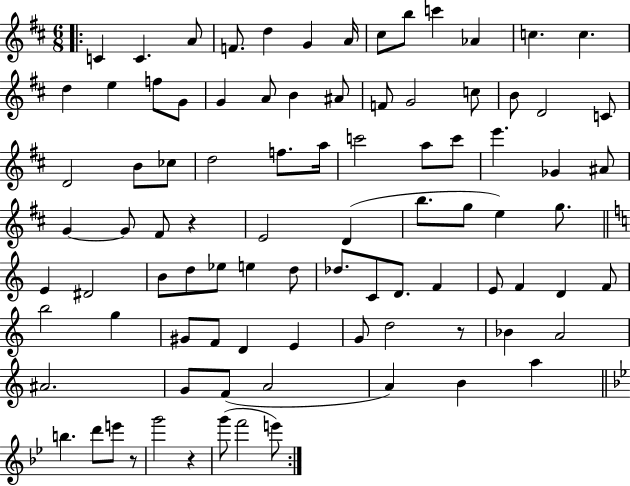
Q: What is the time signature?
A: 6/8